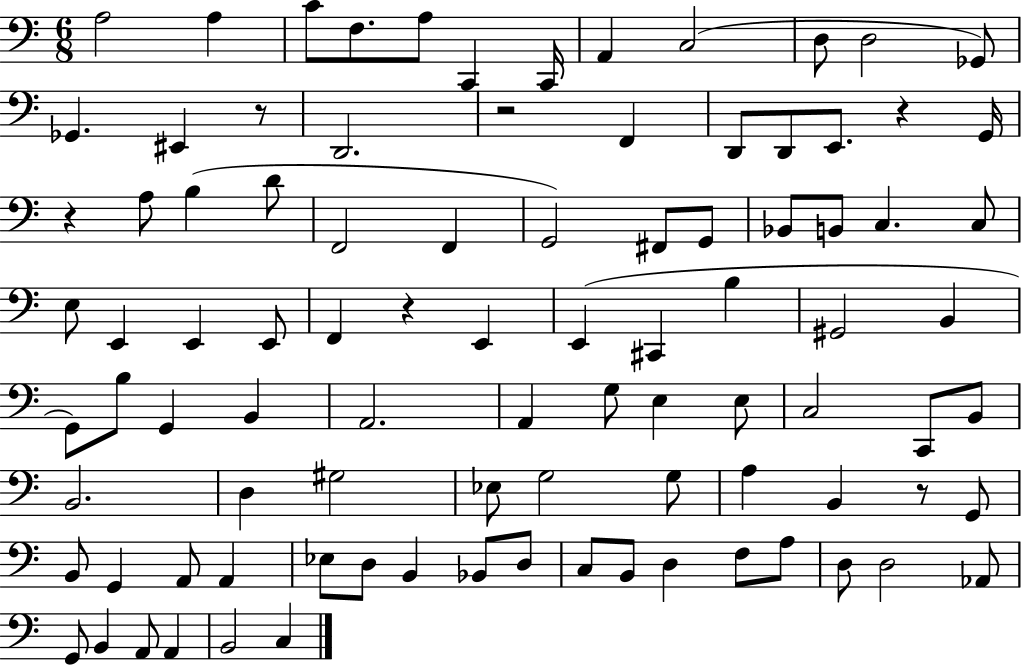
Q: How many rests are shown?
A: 6